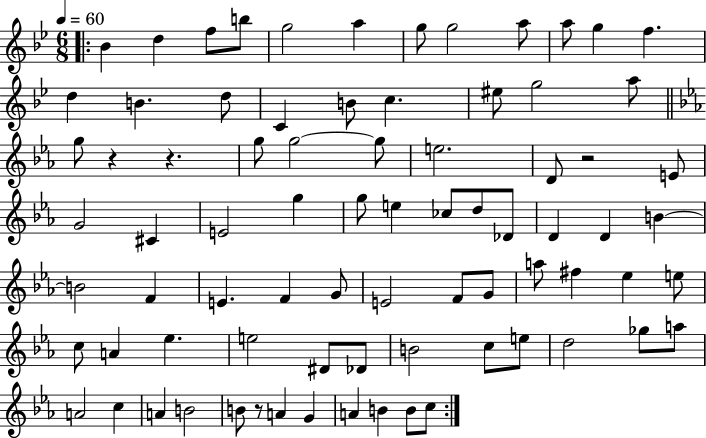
X:1
T:
M:6/8
L:1/8
Q:1/4=60
K:Bb
|: B2 d2 f =b | g4 a2 | g g4 a | a g2 f3 |
d2 =B3 d | C2 =B c3 | ^e g4 a ||
K:Cm
g z2 z3 | g g4- g | =e6 | D z4 =E |
G4 ^C2 | =E4 g2 | g =e2 _c d _D | D2 D2 =B2- |
=B4 F2 | =E3 F2 G | =E4 F G | =a ^f2 e2 =e |
c =A2 e3 | =e4 ^D _D | =B4 c =e | d4 _g =a |
=A4 c2 | =A2 =B4 | =B z =A2 G2 | =A2 =B2 =B c :|